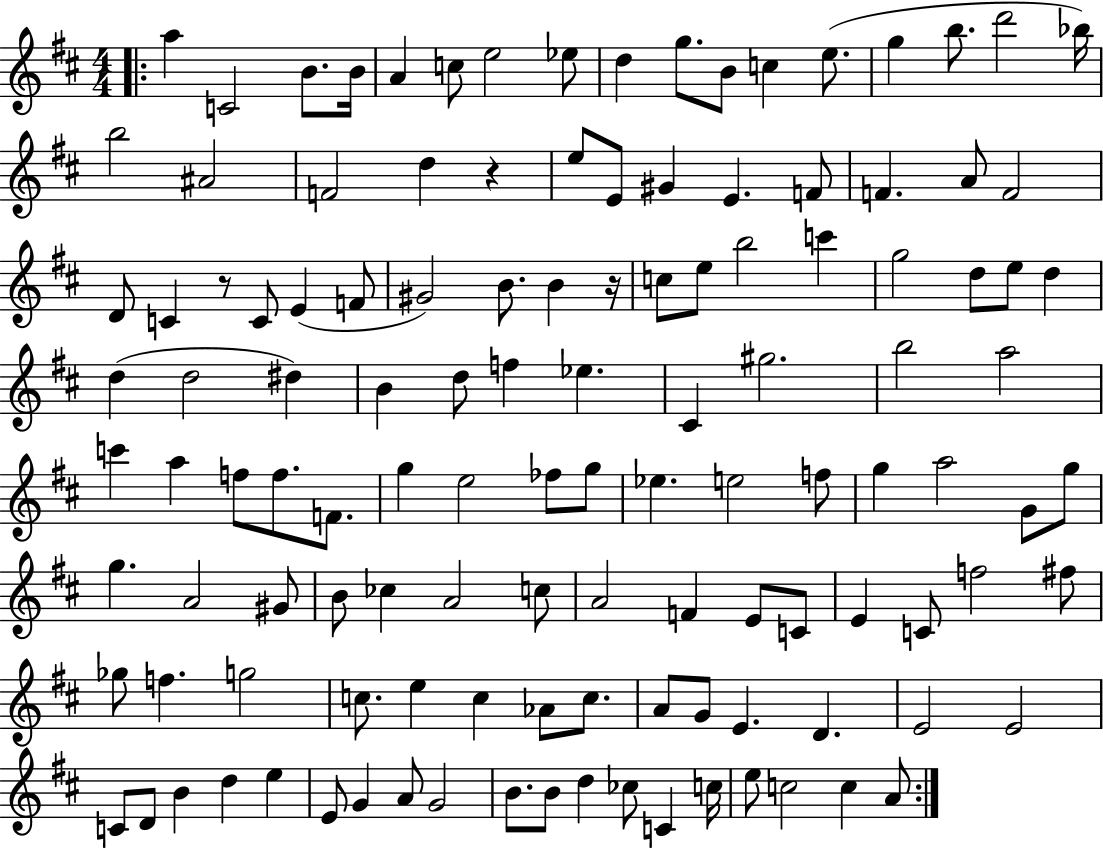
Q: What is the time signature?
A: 4/4